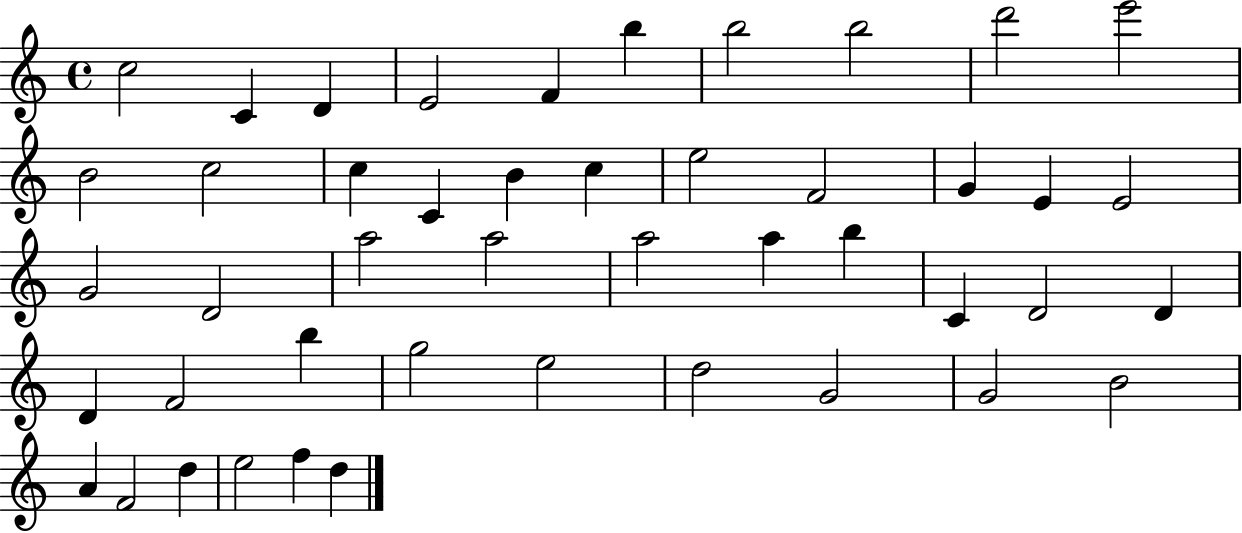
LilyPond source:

{
  \clef treble
  \time 4/4
  \defaultTimeSignature
  \key c \major
  c''2 c'4 d'4 | e'2 f'4 b''4 | b''2 b''2 | d'''2 e'''2 | \break b'2 c''2 | c''4 c'4 b'4 c''4 | e''2 f'2 | g'4 e'4 e'2 | \break g'2 d'2 | a''2 a''2 | a''2 a''4 b''4 | c'4 d'2 d'4 | \break d'4 f'2 b''4 | g''2 e''2 | d''2 g'2 | g'2 b'2 | \break a'4 f'2 d''4 | e''2 f''4 d''4 | \bar "|."
}